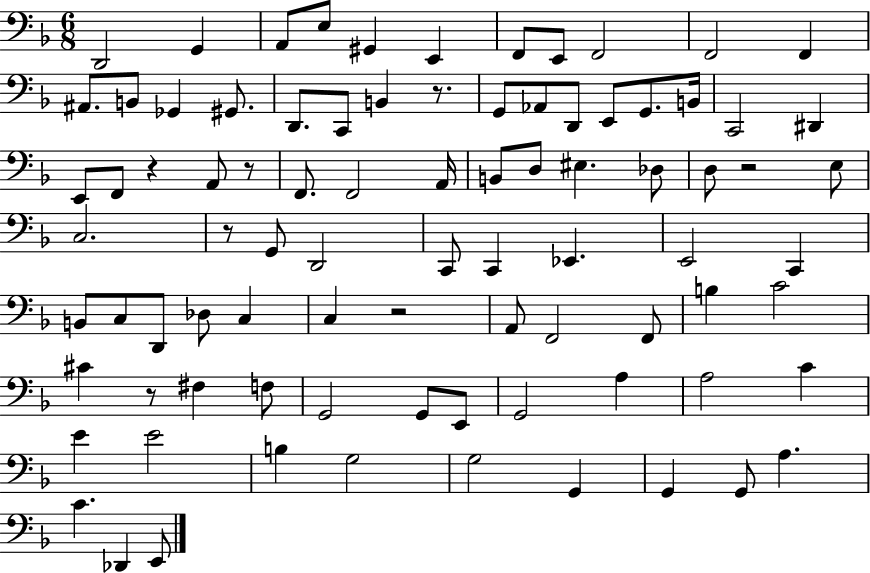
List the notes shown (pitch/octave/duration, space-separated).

D2/h G2/q A2/e E3/e G#2/q E2/q F2/e E2/e F2/h F2/h F2/q A#2/e. B2/e Gb2/q G#2/e. D2/e. C2/e B2/q R/e. G2/e Ab2/e D2/e E2/e G2/e. B2/s C2/h D#2/q E2/e F2/e R/q A2/e R/e F2/e. F2/h A2/s B2/e D3/e E#3/q. Db3/e D3/e R/h E3/e C3/h. R/e G2/e D2/h C2/e C2/q Eb2/q. E2/h C2/q B2/e C3/e D2/e Db3/e C3/q C3/q R/h A2/e F2/h F2/e B3/q C4/h C#4/q R/e F#3/q F3/e G2/h G2/e E2/e G2/h A3/q A3/h C4/q E4/q E4/h B3/q G3/h G3/h G2/q G2/q G2/e A3/q. C4/q. Db2/q E2/e